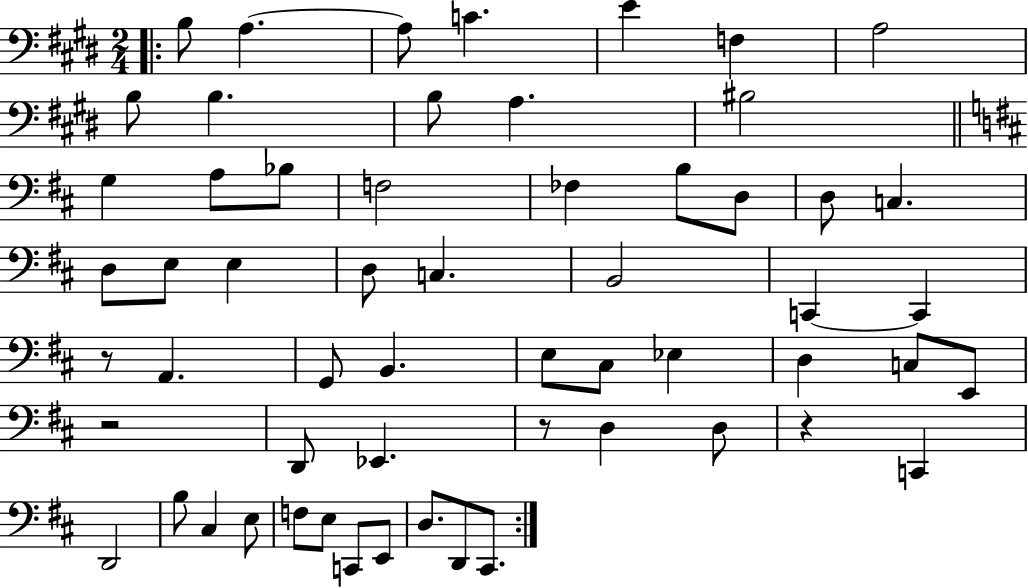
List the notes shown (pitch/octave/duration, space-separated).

B3/e A3/q. A3/e C4/q. E4/q F3/q A3/h B3/e B3/q. B3/e A3/q. B#3/h G3/q A3/e Bb3/e F3/h Fb3/q B3/e D3/e D3/e C3/q. D3/e E3/e E3/q D3/e C3/q. B2/h C2/q C2/q R/e A2/q. G2/e B2/q. E3/e C#3/e Eb3/q D3/q C3/e E2/e R/h D2/e Eb2/q. R/e D3/q D3/e R/q C2/q D2/h B3/e C#3/q E3/e F3/e E3/e C2/e E2/e D3/e. D2/e C#2/e.